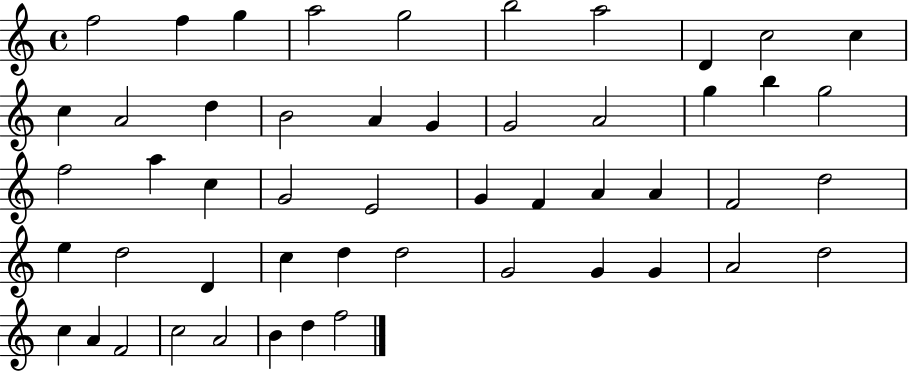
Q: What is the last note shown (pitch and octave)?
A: F5